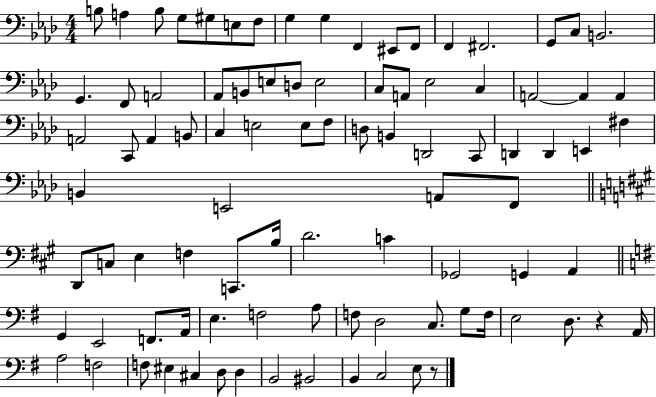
B3/e A3/q B3/e G3/e G#3/e E3/e F3/e G3/q G3/q F2/q E#2/e F2/e F2/q F#2/h. G2/e C3/e B2/h. G2/q. F2/e A2/h Ab2/e B2/e E3/e D3/e E3/h C3/e A2/e Eb3/h C3/q A2/h A2/q A2/q A2/h C2/e A2/q B2/e C3/q E3/h E3/e F3/e D3/e B2/q D2/h C2/e D2/q D2/q E2/q F#3/q B2/q E2/h A2/e F2/e D2/e C3/e E3/q F3/q C2/e. B3/s D4/h. C4/q Gb2/h G2/q A2/q G2/q E2/h F2/e. A2/s E3/q. F3/h A3/e F3/e D3/h C3/e. G3/e F3/s E3/h D3/e. R/q A2/s A3/h F3/h F3/e E#3/q C#3/q D3/e D3/q B2/h B#2/h B2/q C3/h E3/e R/e